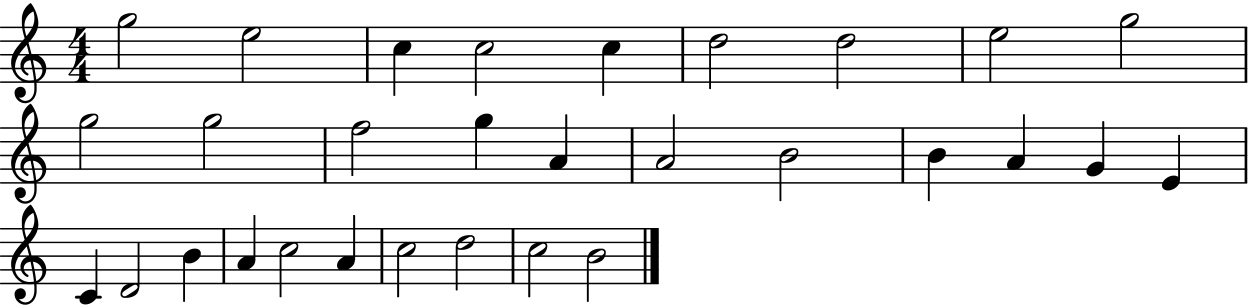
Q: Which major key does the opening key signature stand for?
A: C major